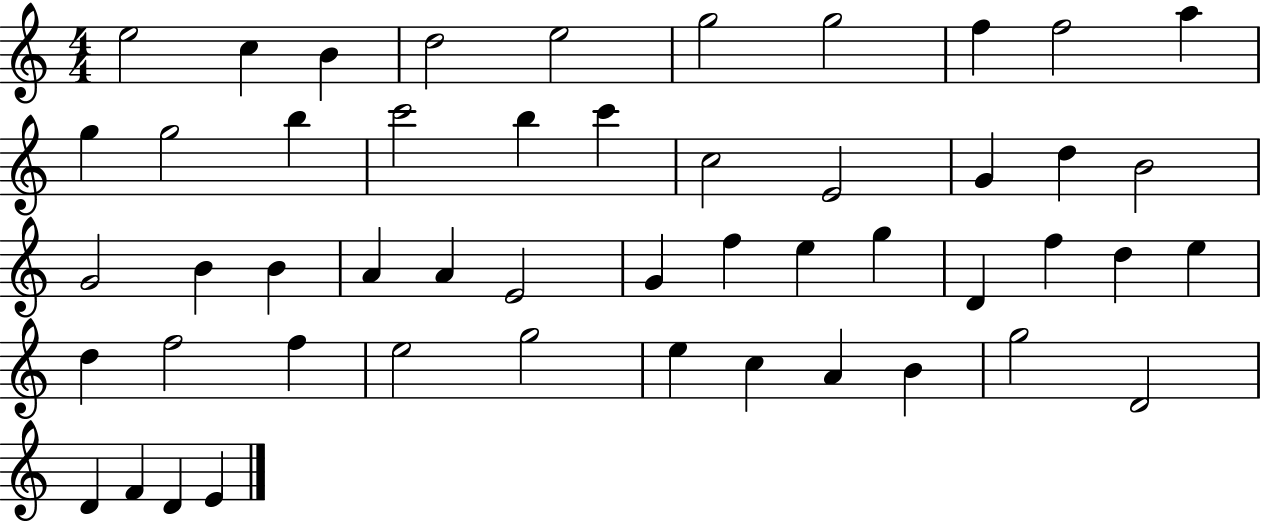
X:1
T:
M:4/4
L:1/8
K:C
e4 c2 B2 | d4 e4 | g4 g4 | f2 f4 a2 |
g2 g4 b2 | c'4 b2 c'2 | c4 E4 | G2 d2 B4 |
G4 B2 B2 | A2 A2 E4 | G2 f2 e2 g2 | D2 f2 d2 e2 |
d2 f4 f2 | e4 g4 | e2 c2 A2 B2 | g4 D4 |
D2 F2 D2 E2 |]